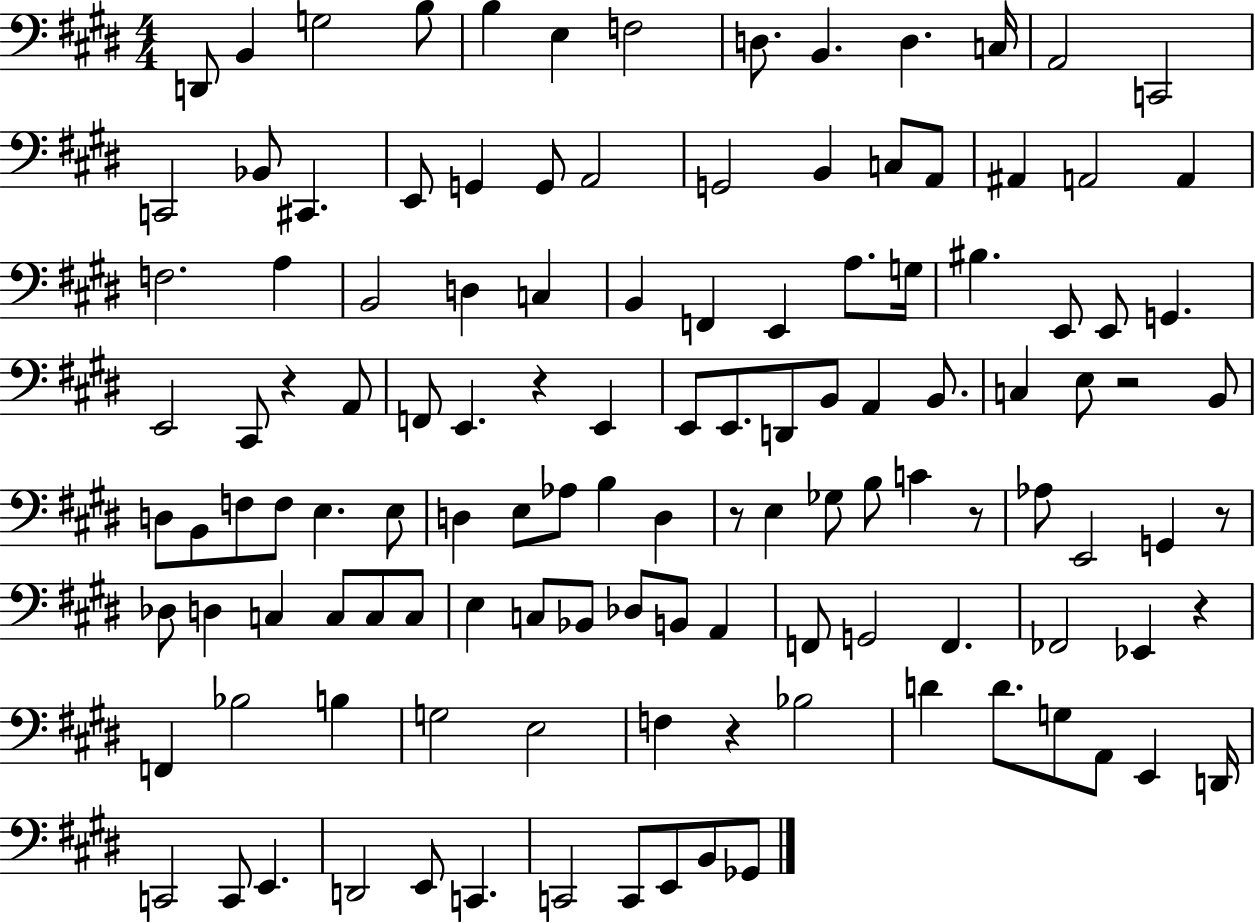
{
  \clef bass
  \numericTimeSignature
  \time 4/4
  \key e \major
  d,8 b,4 g2 b8 | b4 e4 f2 | d8. b,4. d4. c16 | a,2 c,2 | \break c,2 bes,8 cis,4. | e,8 g,4 g,8 a,2 | g,2 b,4 c8 a,8 | ais,4 a,2 a,4 | \break f2. a4 | b,2 d4 c4 | b,4 f,4 e,4 a8. g16 | bis4. e,8 e,8 g,4. | \break e,2 cis,8 r4 a,8 | f,8 e,4. r4 e,4 | e,8 e,8. d,8 b,8 a,4 b,8. | c4 e8 r2 b,8 | \break d8 b,8 f8 f8 e4. e8 | d4 e8 aes8 b4 d4 | r8 e4 ges8 b8 c'4 r8 | aes8 e,2 g,4 r8 | \break des8 d4 c4 c8 c8 c8 | e4 c8 bes,8 des8 b,8 a,4 | f,8 g,2 f,4. | fes,2 ees,4 r4 | \break f,4 bes2 b4 | g2 e2 | f4 r4 bes2 | d'4 d'8. g8 a,8 e,4 d,16 | \break c,2 c,8 e,4. | d,2 e,8 c,4. | c,2 c,8 e,8 b,8 ges,8 | \bar "|."
}